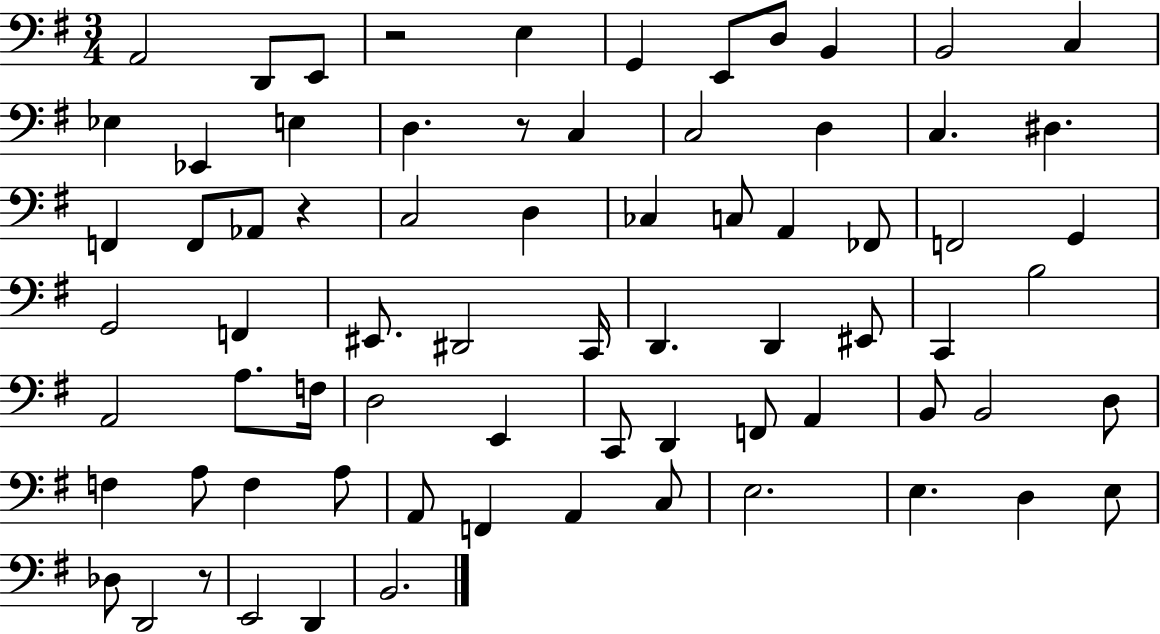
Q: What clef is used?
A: bass